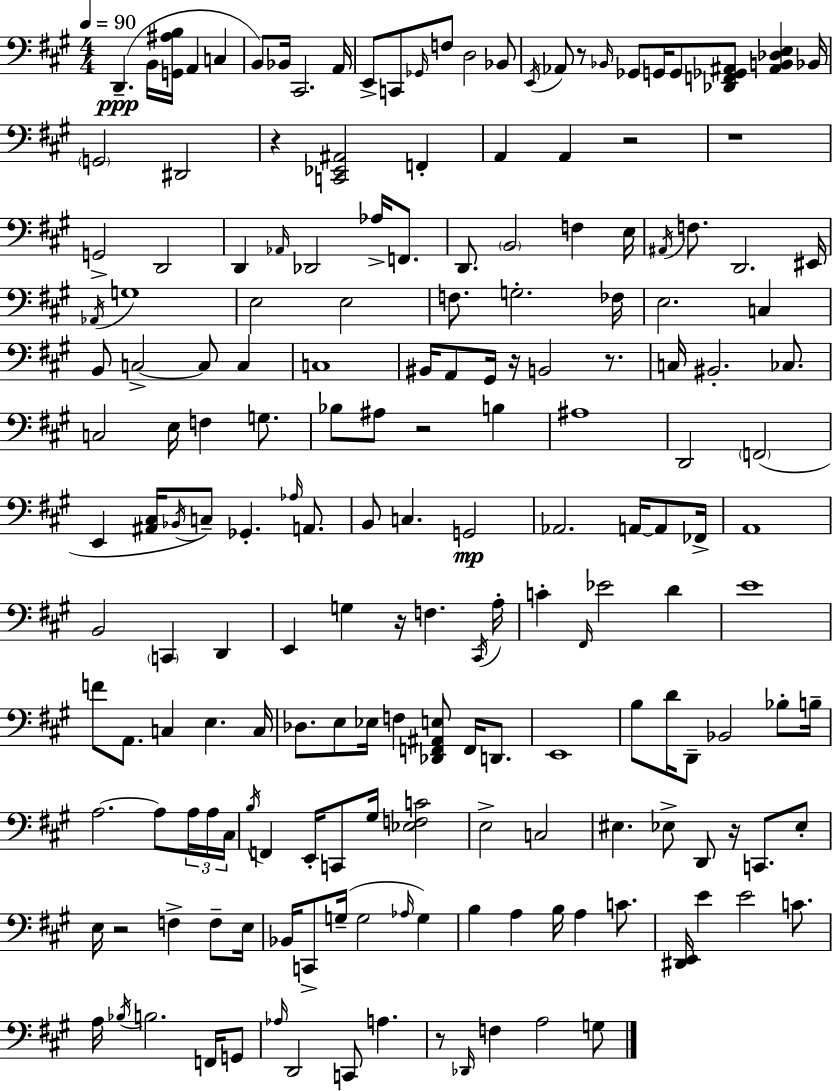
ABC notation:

X:1
T:
M:4/4
L:1/8
Q:1/4=90
K:A clef=bass
(!ppp!!tenuto!D,,3 B,,/2 [=G,,^A,B,]/2 =A,,2 =C,2 | B,,) _B,,/2 C,,6 A,,/2 | !accent!E,, =C,, {_G,,/2} =F, D,4 _B,, | {/E,,/2} _A,, z {_B,,/2} _G,, =G,,/2 =G,, [_D,,=F,,_G,,^A,,] [^A,,=B,,_D,E,]2 _B,,/2 |
=G,,4 ^D,,4 | z2 [=C,,_E,,^A,,]4 .=F,,2 | A,,2 A,,2 z4 | z8 |
!accent!=G,,4 D,,4 | D,,2 {_A,,/2} _D,,4 !accent!_A,/2 =F,,3/2 | D,,3/2 B,,4 =F,2 E,/2 | {/^A,,/2} =F,3/2 D,,6 ^E,,/2 |
{/_A,,/2} =G,8 | E,4 E,4 | =F,3/2 .=G,6 _F,/2 | E,6 =C,2 |
B,, !accent!=C,4- =C, =C,2 | =C,8 | ^B,,/2 A,, G,,/2 z/2 =B,,4 z3/2 | =C,/2 .^B,,6 _C,3/2 |
=C,4 E,/2 =F,2 =G,3/2 | _B, ^A, z4 =B,2 | ^A,8 | D,,4 (=F,,4 |
E,,2 [^A,,C,]/2 {/_B,,/2} !tenuto!=C,) ._G,,3 {_A,/2} =A,,3/2 | B,, =C,3 !mp!=G,,4 | _A,,6 =A,,/2- =A,, !accent!_F,,/2 | A,,8 |
B,,4 =C,,2 D,,2 | E,,2 =G,2 z/2 =F,3 {/C,,/2} .A,/2 | .=C2 {F,,/2} _E4 D2 | E8 |
=F A,,3/2 =C,2 E,3 =C,/2 | _D,3/2 E, _E,/2 =F,2 [_D,,=F,,^A,,=E,] =F,,/2 =D,,3/2 | E,,8 | B, D/2 !tenuto!D,, _B,,4 ._B, !tenuto!=B,/2 |
A,6- A, (3A,/2 A,/2 C,/2 | {/B,/2} =F,,2 .E,,/2 =C,, G,/2 [_E,=F,=C]4 | !accent!E,4 =C,4 | ^E,3 !accent!_E, D,, z/2 =C,,3/2 ._E, |
E,/2 z4 !accent!=F,2 !tenuto!=F, E,/2 | _B,,/2 !accent!=C,, (!tenuto!=G,/2 =G,4 {_A,/2} =G,2) | B,2 A,2 B,/2 A,2 =C3/2 | [^D,,E,,]/2 E2 E4 =C3/2 |
A,/2 {/_B,/2} =B,6 =F,,/2 =G,, | {_A,/2} D,,4 =C,, =A,3 | z {_D,,/2} =F,2 A,4 =G, |]